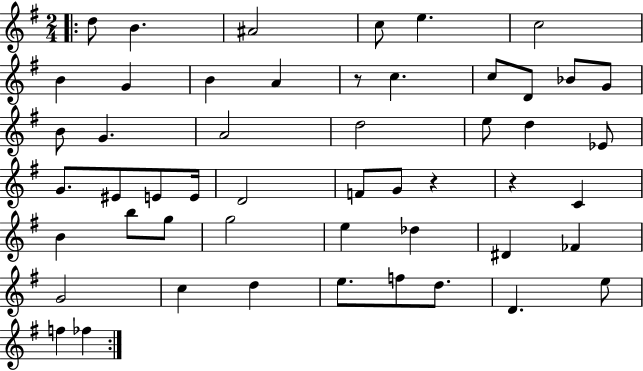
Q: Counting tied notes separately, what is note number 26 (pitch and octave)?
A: E4